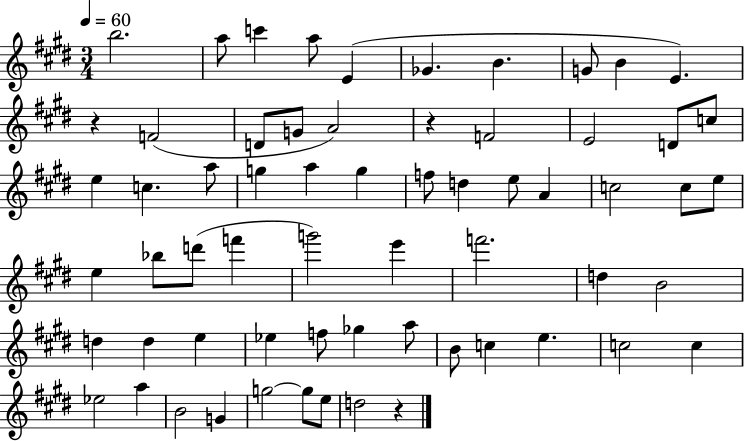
{
  \clef treble
  \numericTimeSignature
  \time 3/4
  \key e \major
  \tempo 4 = 60
  b''2. | a''8 c'''4 a''8 e'4( | ges'4. b'4. | g'8 b'4 e'4.) | \break r4 f'2( | d'8 g'8 a'2) | r4 f'2 | e'2 d'8 c''8 | \break e''4 c''4. a''8 | g''4 a''4 g''4 | f''8 d''4 e''8 a'4 | c''2 c''8 e''8 | \break e''4 bes''8 d'''8( f'''4 | g'''2) e'''4 | f'''2. | d''4 b'2 | \break d''4 d''4 e''4 | ees''4 f''8 ges''4 a''8 | b'8 c''4 e''4. | c''2 c''4 | \break ees''2 a''4 | b'2 g'4 | g''2~ g''8 e''8 | d''2 r4 | \break \bar "|."
}